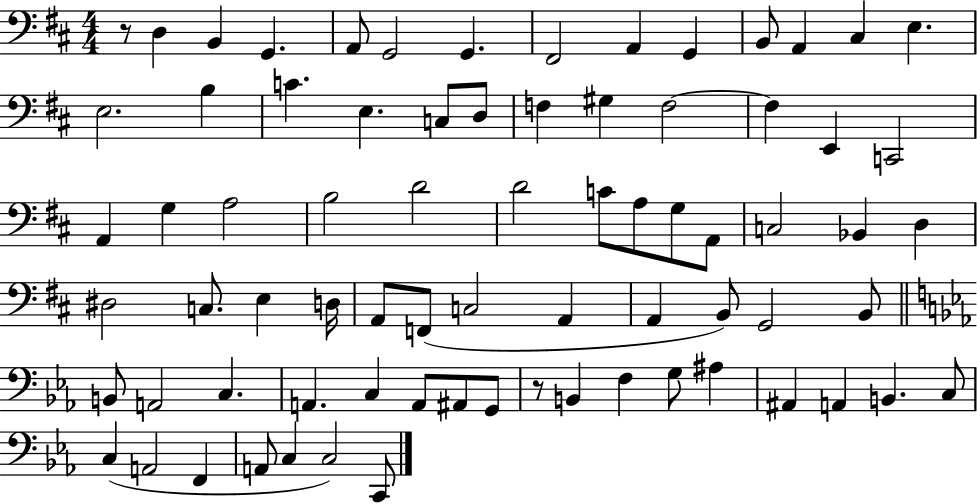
R/e D3/q B2/q G2/q. A2/e G2/h G2/q. F#2/h A2/q G2/q B2/e A2/q C#3/q E3/q. E3/h. B3/q C4/q. E3/q. C3/e D3/e F3/q G#3/q F3/h F3/q E2/q C2/h A2/q G3/q A3/h B3/h D4/h D4/h C4/e A3/e G3/e A2/e C3/h Bb2/q D3/q D#3/h C3/e. E3/q D3/s A2/e F2/e C3/h A2/q A2/q B2/e G2/h B2/e B2/e A2/h C3/q. A2/q. C3/q A2/e A#2/e G2/e R/e B2/q F3/q G3/e A#3/q A#2/q A2/q B2/q. C3/e C3/q A2/h F2/q A2/e C3/q C3/h C2/e